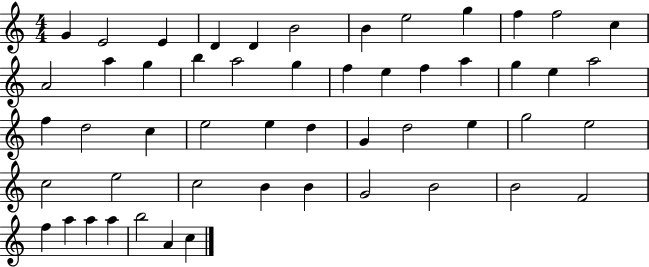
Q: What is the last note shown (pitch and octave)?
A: C5